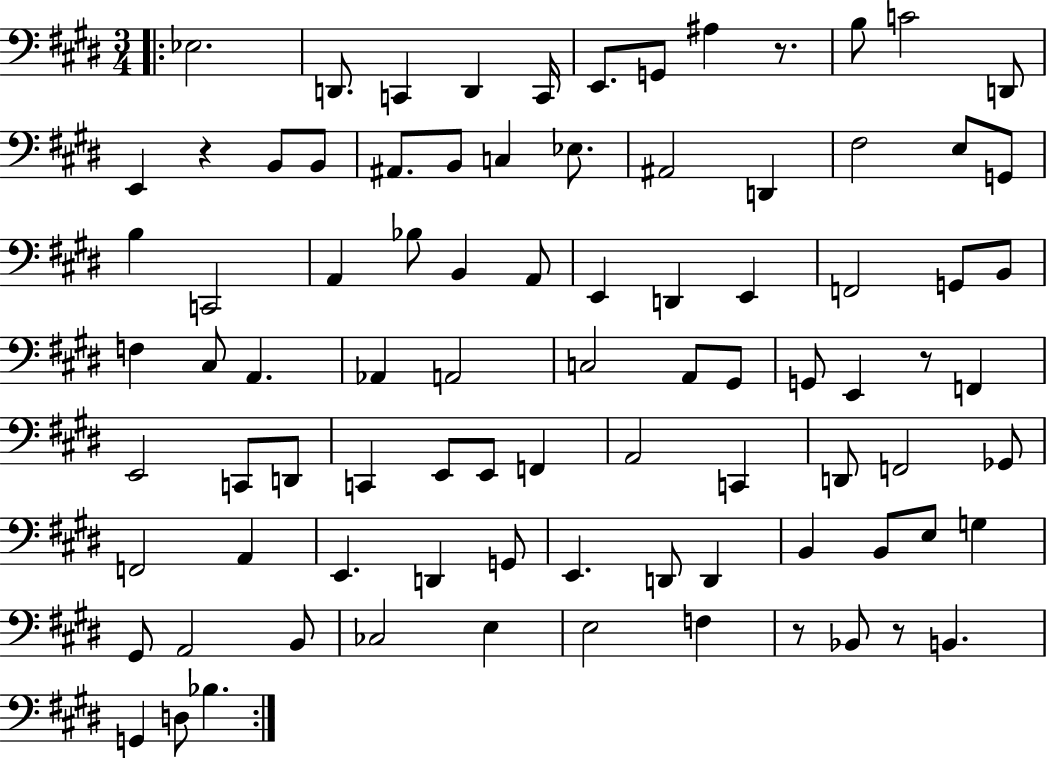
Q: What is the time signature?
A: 3/4